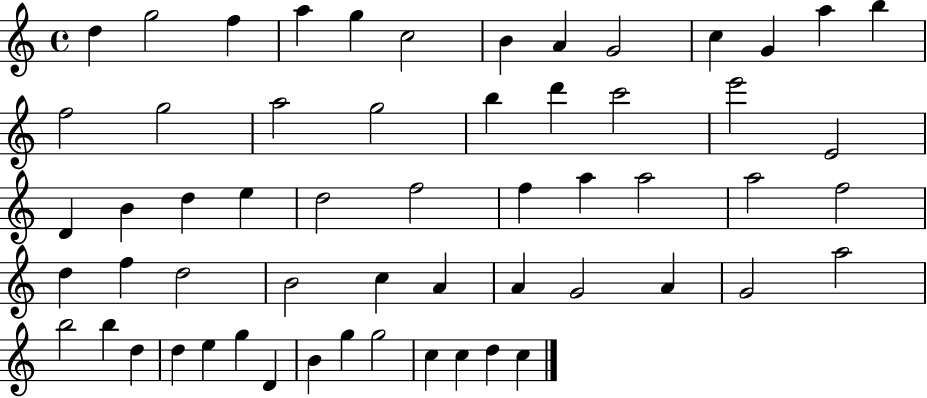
D5/q G5/h F5/q A5/q G5/q C5/h B4/q A4/q G4/h C5/q G4/q A5/q B5/q F5/h G5/h A5/h G5/h B5/q D6/q C6/h E6/h E4/h D4/q B4/q D5/q E5/q D5/h F5/h F5/q A5/q A5/h A5/h F5/h D5/q F5/q D5/h B4/h C5/q A4/q A4/q G4/h A4/q G4/h A5/h B5/h B5/q D5/q D5/q E5/q G5/q D4/q B4/q G5/q G5/h C5/q C5/q D5/q C5/q